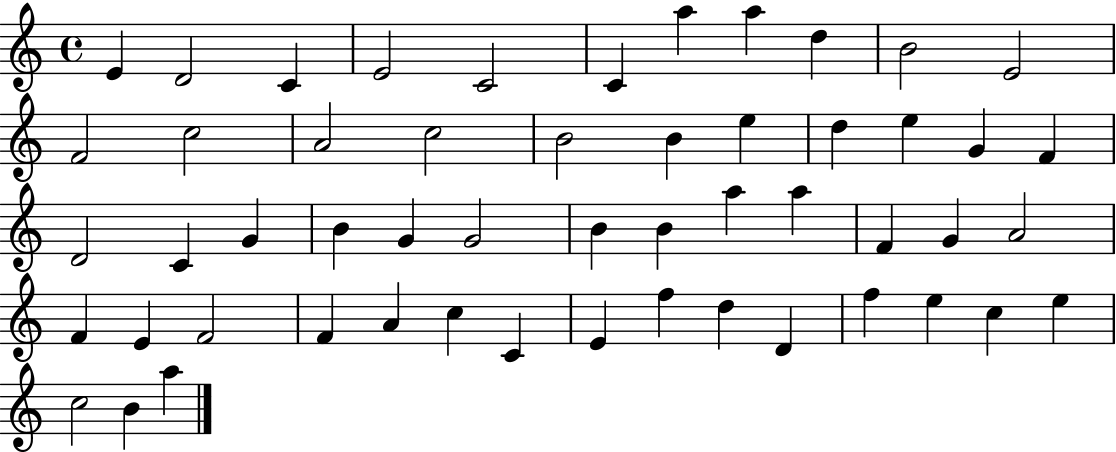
E4/q D4/h C4/q E4/h C4/h C4/q A5/q A5/q D5/q B4/h E4/h F4/h C5/h A4/h C5/h B4/h B4/q E5/q D5/q E5/q G4/q F4/q D4/h C4/q G4/q B4/q G4/q G4/h B4/q B4/q A5/q A5/q F4/q G4/q A4/h F4/q E4/q F4/h F4/q A4/q C5/q C4/q E4/q F5/q D5/q D4/q F5/q E5/q C5/q E5/q C5/h B4/q A5/q